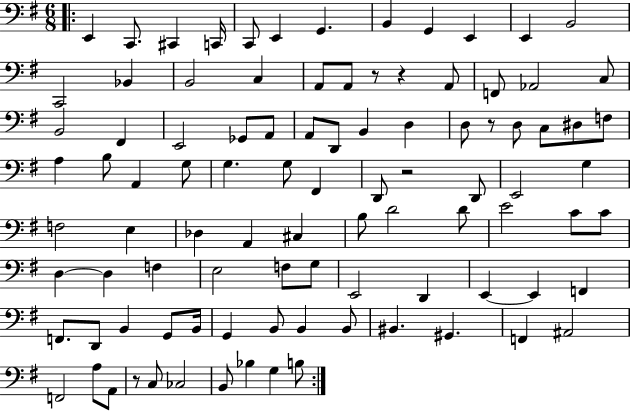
E2/q C2/e. C#2/q C2/s C2/e E2/q G2/q. B2/q G2/q E2/q E2/q B2/h C2/h Bb2/q B2/h C3/q A2/e A2/e R/e R/q A2/e F2/e Ab2/h C3/e B2/h F#2/q E2/h Gb2/e A2/e A2/e D2/e B2/q D3/q D3/e R/e D3/e C3/e D#3/e F3/e A3/q B3/e A2/q G3/e G3/q. G3/e F#2/q D2/e R/h D2/e E2/h G3/q F3/h E3/q Db3/q A2/q C#3/q B3/e D4/h D4/e E4/h C4/e C4/e D3/q D3/q F3/q E3/h F3/e G3/e E2/h D2/q E2/q E2/q F2/q F2/e. D2/e B2/q G2/e B2/s G2/q B2/e B2/q B2/e B#2/q. G#2/q. F2/q A#2/h F2/h A3/e A2/e R/e C3/e Cb3/h B2/e Bb3/q G3/q B3/e